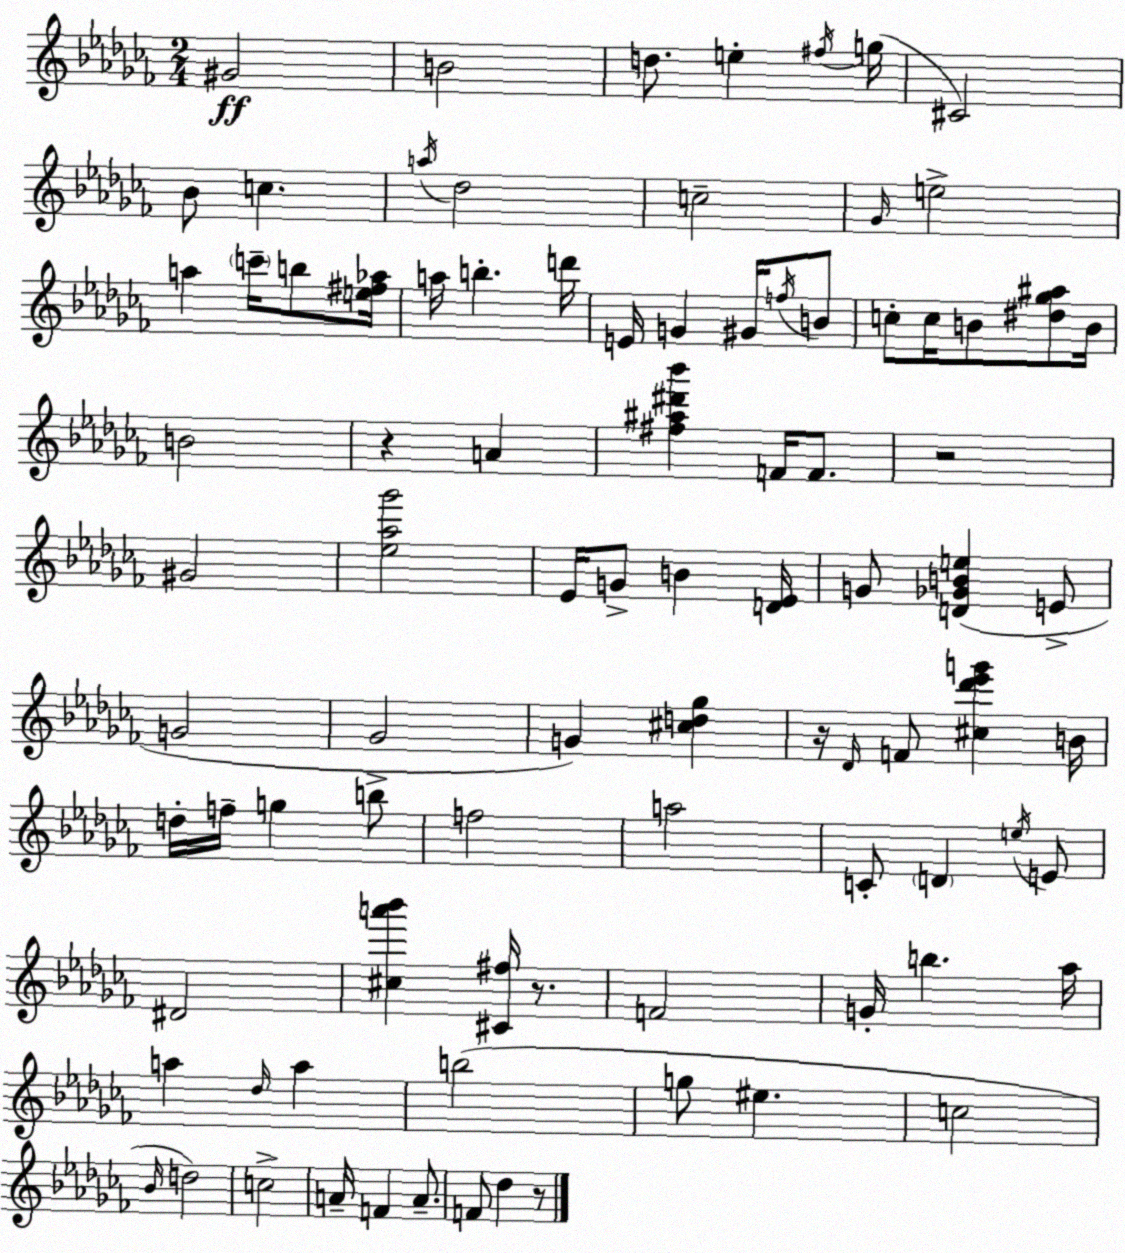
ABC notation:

X:1
T:
M:2/4
L:1/8
K:Abm
!ff!^G4 | =B4 | =d3/2 .=e2 {/^f/2} (=g/2 | ^C4) |
B =c3 | {/=a/2} d4 | !tenuto!=c4 | {G/2} !accent!=e4 |
=a2 !tenuto!=c'/2 =b [=e^f_a]/2 | =a/2 .=b3 =d'/2 | =E/2 =G2 ^G/2 {/=f/2} =B | .=c =c/2 =B [^dg^a] =B/2 |
=B4 | z2 =A2 | [^f^a^d'b']2 =F/2 =F3/2 | z4 |
^G4 | [eag']4 | E/2 !accent!=G =B2 [=DE]/2 | =G ([=D_G=B=e]2 !accent!=E |
=G4 | G4 | =G2) [^c=d_g]2 | z/2 {D/2} =F [^cd'e'=g']2 =B/2 |
.=d/2 !tenuto!=f/2 =g2 !accent!=b | =f4 | =a4 | .=C =D2 {/=e/2} =E |
^D4 | [^c=a'b']2 [^C^f]/2 z3/2 | =F4 | .=G/2 =b3 a/2 |
=a2 {d/2} =a2 | (=b4 | =g ^e3 | =c4 |
{B/2} =d4) | !accent!=c4 | !tenuto!=A/2 =F2 !tenuto!=A3/2 | =F d2 z |]